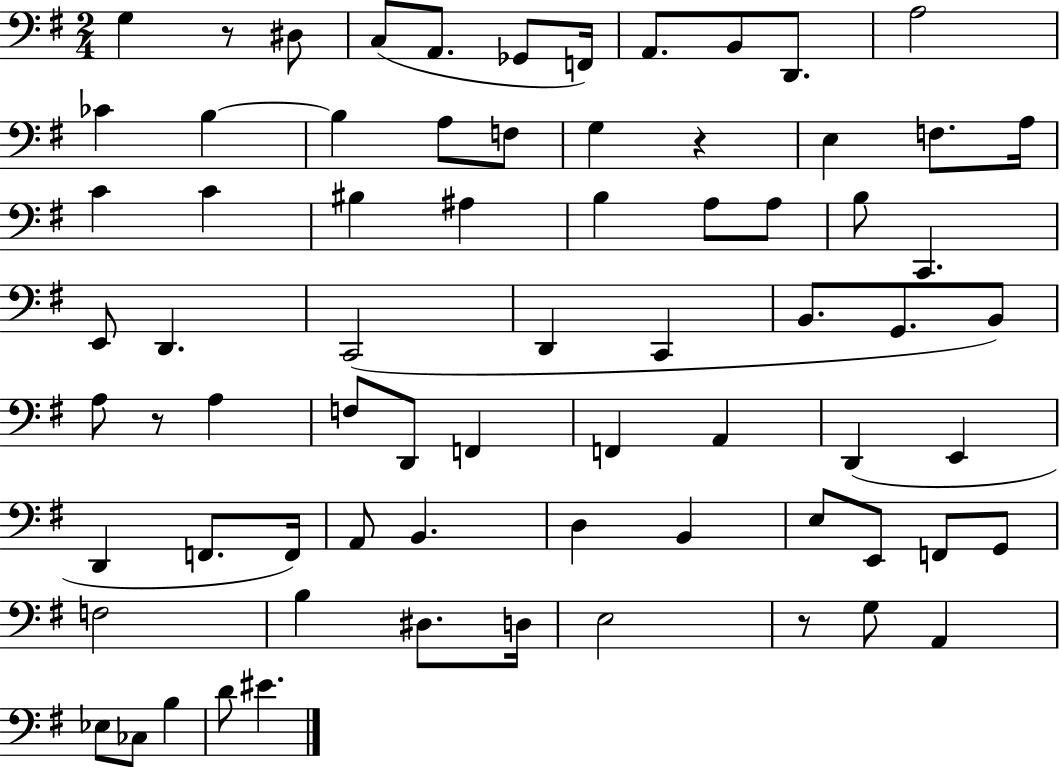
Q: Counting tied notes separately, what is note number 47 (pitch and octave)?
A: F2